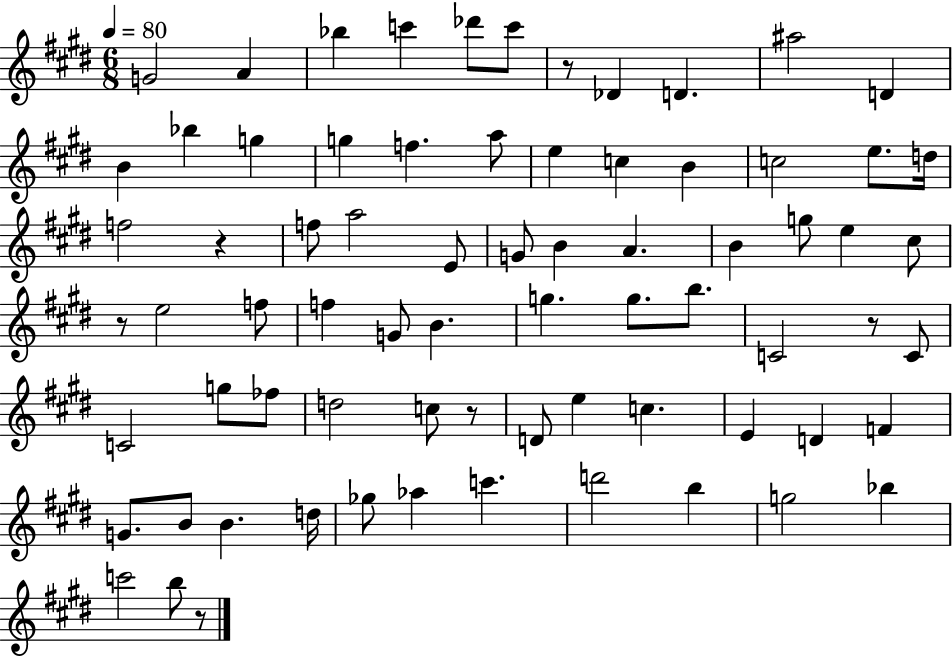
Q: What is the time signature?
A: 6/8